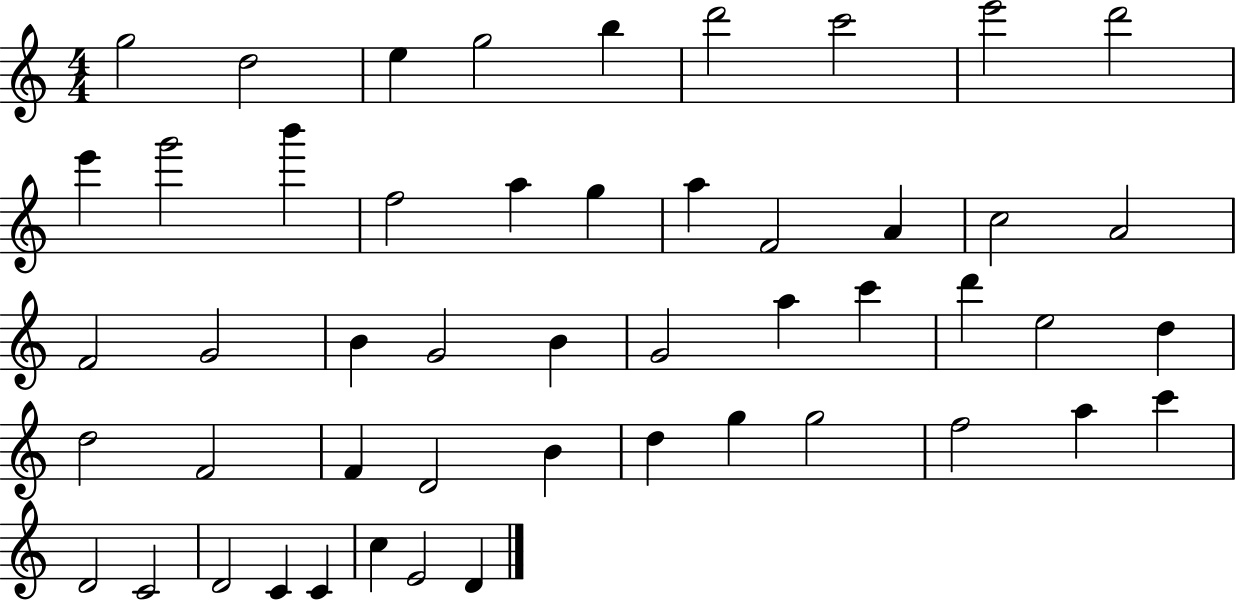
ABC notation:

X:1
T:
M:4/4
L:1/8
K:C
g4 d4 | e2 g4 b2 | d'4 c'4 | e'4 d'4 |
e'2 g'4 b'2 | f4 a2 g2 | a2 F4 A2 | c4 A4 |
F4 G4 | B2 G4 B2 | G4 a2 c'2 | d'2 e4 d2 |
d4 F4 | F2 D4 B2 | d2 g2 g4 | f4 a2 c'2 |
D4 C4 | D4 C2 C2 | c2 E4 D2 |]